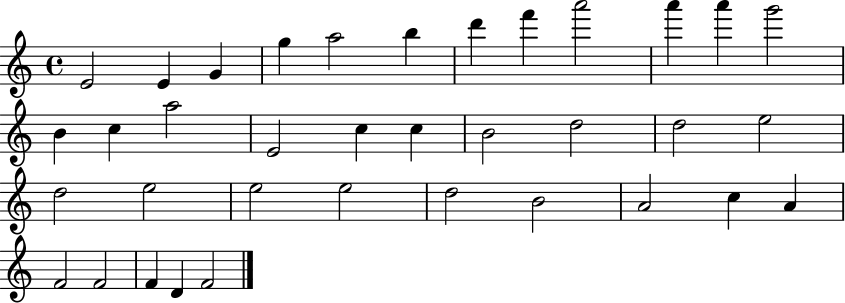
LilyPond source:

{
  \clef treble
  \time 4/4
  \defaultTimeSignature
  \key c \major
  e'2 e'4 g'4 | g''4 a''2 b''4 | d'''4 f'''4 a'''2 | a'''4 a'''4 g'''2 | \break b'4 c''4 a''2 | e'2 c''4 c''4 | b'2 d''2 | d''2 e''2 | \break d''2 e''2 | e''2 e''2 | d''2 b'2 | a'2 c''4 a'4 | \break f'2 f'2 | f'4 d'4 f'2 | \bar "|."
}